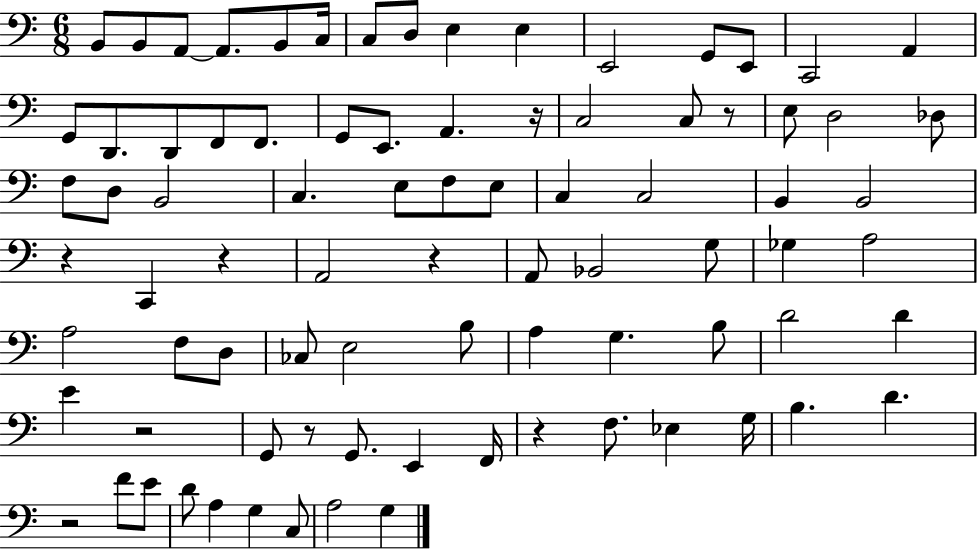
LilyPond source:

{
  \clef bass
  \numericTimeSignature
  \time 6/8
  \key c \major
  b,8 b,8 a,8~ a,8. b,8 c16 | c8 d8 e4 e4 | e,2 g,8 e,8 | c,2 a,4 | \break g,8 d,8. d,8 f,8 f,8. | g,8 e,8. a,4. r16 | c2 c8 r8 | e8 d2 des8 | \break f8 d8 b,2 | c4. e8 f8 e8 | c4 c2 | b,4 b,2 | \break r4 c,4 r4 | a,2 r4 | a,8 bes,2 g8 | ges4 a2 | \break a2 f8 d8 | ces8 e2 b8 | a4 g4. b8 | d'2 d'4 | \break e'4 r2 | g,8 r8 g,8. e,4 f,16 | r4 f8. ees4 g16 | b4. d'4. | \break r2 f'8 e'8 | d'8 a4 g4 c8 | a2 g4 | \bar "|."
}